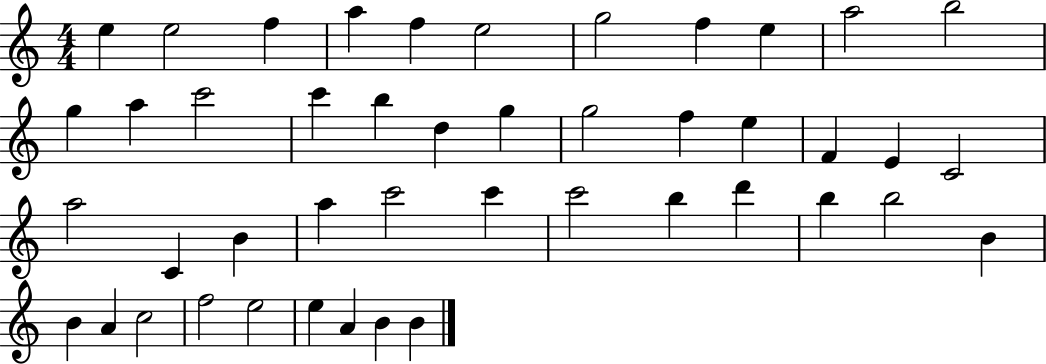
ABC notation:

X:1
T:
M:4/4
L:1/8
K:C
e2 e4 f2 | a2 f2 e4 | g4 f2 e2 | a4 b4 |
g2 a2 c'4 | c'2 b2 d2 g2 | g4 f2 e2 | F2 E2 C4 |
a4 C2 B2 | a2 c'4 c'2 | c'4 b2 d'2 | b2 b4 B2 |
B2 A2 c4 | f4 e4 | e2 A2 B2 B2 |]